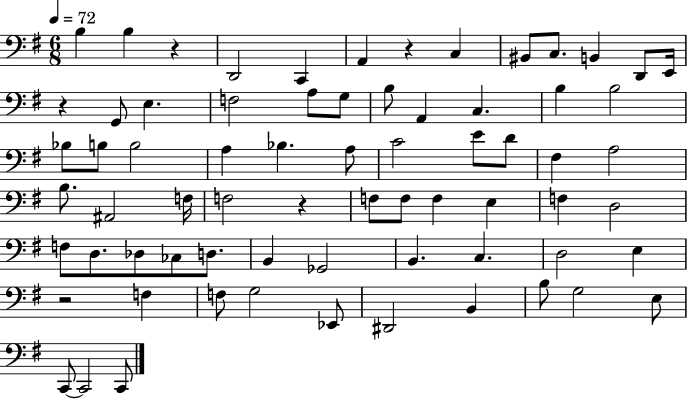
X:1
T:
M:6/8
L:1/8
Q:1/4=72
K:G clef=bass
B,2 B,2 z2 | D,,4 C,,2 | A,,2 z2 C,2 | ^B,, C,3/2 =B,,2 D,, E,,/2 |
z2 G,, E,3 | =F,4 A, G, | B, A,,2 C,3 | B,2 B,4 |
_B, =B, =B,4 | A,2 _B,3 A, | C4 E D | F,2 A,4 |
B,3/2 ^A,,4 =F,/2 | =F,4 z2 | =F, =F, =F,2 E,2 | =F,2 D,4 |
=F, D,3/2 _D, _C, =D,3/2 | B,,2 _G,,4 | B,,3 C,3 | D,4 E,2 |
z4 =F,2 | =F, G,4 _E,, | ^D,,4 B,,2 | B, G,4 E, |
C,,- C,,4 C,, |]